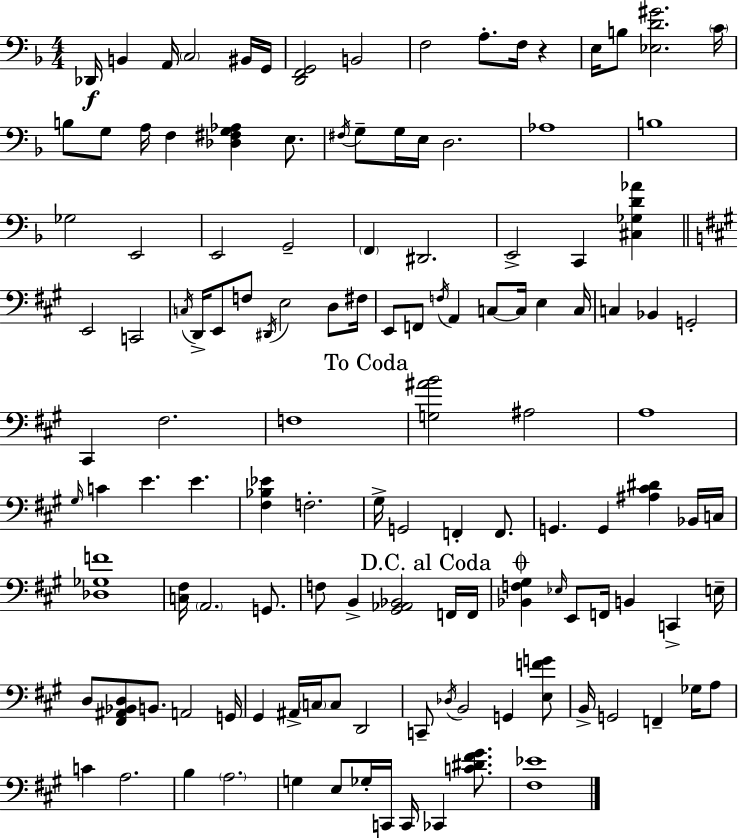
Db2/s B2/q A2/s C3/h B#2/s G2/s [D2,F2,G2]/h B2/h F3/h A3/e. F3/s R/q E3/s B3/e [Eb3,D4,G#4]/h. C4/s B3/e G3/e A3/s F3/q [Db3,F#3,G3,Ab3]/q E3/e. {F#3/s} G3/e G3/s E3/s D3/h. Ab3/w B3/w Gb3/h E2/h E2/h G2/h F2/q D#2/h. E2/h C2/q [C#3,Gb3,D4,Ab4]/q E2/h C2/h {C3/s} D2/s E2/e F3/e {D#2/s} E3/h D3/e F#3/s E2/e F2/e {F3/s} A2/q C3/e C3/s E3/q C3/s C3/q Bb2/q G2/h C#2/q F#3/h. F3/w [G3,A#4,B4]/h A#3/h A3/w {G#3/s} C4/q E4/q. E4/q. [F#3,Bb3,Eb4]/q F3/h. G#3/s G2/h F2/q F2/e. G2/q. G2/q [A#3,C#4,D#4]/q Bb2/s C3/s [Db3,Gb3,F4]/w [C3,F#3]/s A2/h. G2/e. F3/e B2/q [G#2,Ab2,Bb2]/h F2/s F2/s [Bb2,F3,G#3]/q {Eb3/s} E2/e F2/s B2/q C2/q E3/s D3/e [F#2,A#2,Bb2,D3]/e B2/e. A2/h G2/s G#2/q A#2/s C3/s C3/e D2/h C2/e {Db3/s} B2/h G2/q [E3,F4,G4]/e B2/s G2/h F2/q Gb3/s A3/e C4/q A3/h. B3/q A3/h. G3/q E3/e Gb3/s C2/s C2/s Cb2/q [C4,D#4,F#4,G#4]/e. [F#3,Eb4]/w